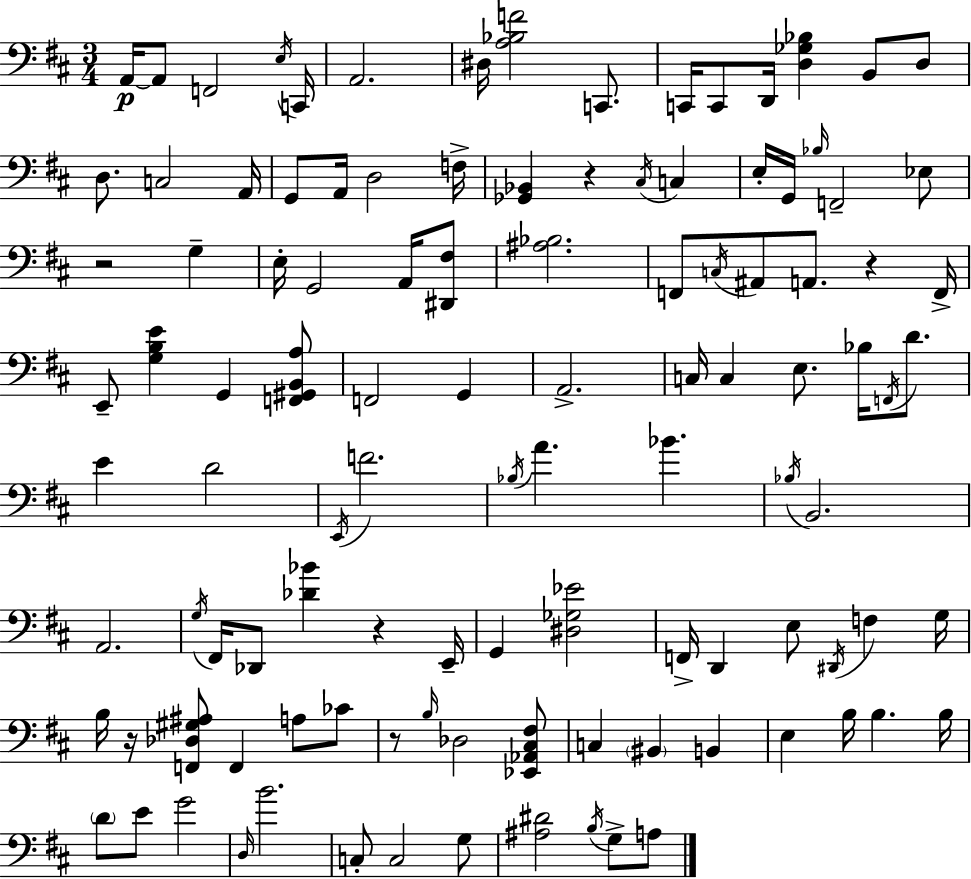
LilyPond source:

{
  \clef bass
  \numericTimeSignature
  \time 3/4
  \key d \major
  a,16~\p a,8 f,2 \acciaccatura { e16 } c,16 | a,2. | dis16 <a bes f'>2 c,8. | c,16 c,8 d,16 <d ges bes>4 b,8 d8 | \break d8. c2 a,16 | g,8 a,16 d2 f16-> | <ges, bes,>4 r4 \acciaccatura { cis16 } c4 | e16-. g,16 \grace { bes16 } f,2-- ees8 | \break r2 g4-- | e16-. g,2 a,16 <dis, fis>8 | <ais bes>2. | f,8 \acciaccatura { c16 } ais,8 a,8. r4 f,16-> | \break e,8-- <g b e'>4 g,4 <f, gis, b, a>8 | f,2 g,4 | a,2.-> | c16 c4 e8. bes16 \acciaccatura { f,16 } d'8. | \break e'4 d'2 | \acciaccatura { e,16 } f'2. | \acciaccatura { bes16 } a'4. bes'4. | \acciaccatura { bes16 } b,2. | \break a,2. | \acciaccatura { g16 } fis,16 des,8 <des' bes'>4 r4 e,16-- | g,4 <dis ges ees'>2 | f,16-> d,4 e8 \acciaccatura { dis,16 } f4 g16 | \break b16 r16 <f, des gis ais>8 f,4 a8 ces'8 | r8 \grace { b16 } des2 <ees, aes, cis fis>8 | c4 \parenthesize bis,4 b,4 | e4 b16 b4. b16 | \break \parenthesize d'8 e'8 g'2 | \grace { d16 } b'2. | c8-. c2 g8 | <ais dis'>2 \acciaccatura { b16 } g8-> a8 | \break \bar "|."
}